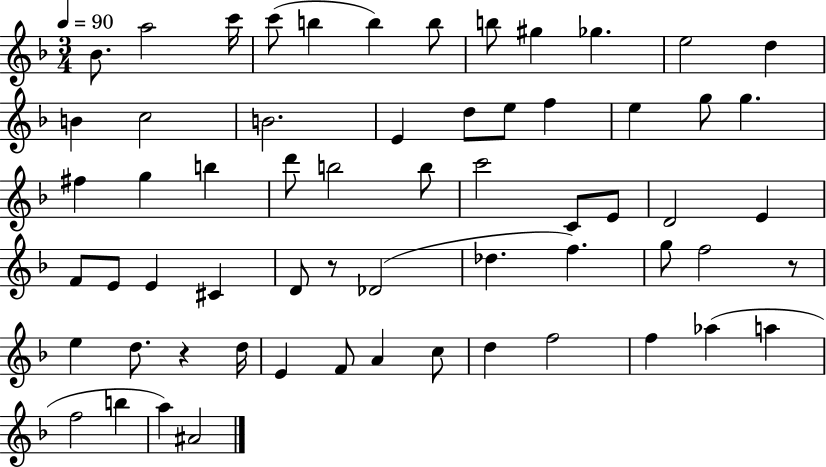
X:1
T:
M:3/4
L:1/8
Q:1/4=90
K:F
B3/2 a4 c'/2 | (c' =b2 =b2) =b | =b ^g2 _g3 | e4 d2 |
=B2 c4 | =B6 | E2 d e f2 | e2 g g3 |
^f2 g2 =b2 | d' =b4 =b | c'4 C E | D4 E2 |
F E E2 ^C2 | D z (_D4 | _d3 f3) | g f4 z |
e2 d3/2 z2 d/2 | E2 F A2 c | d2 f4 | f2 (_a2 =a2 |
f4 =b2 | a2) ^A4 |]